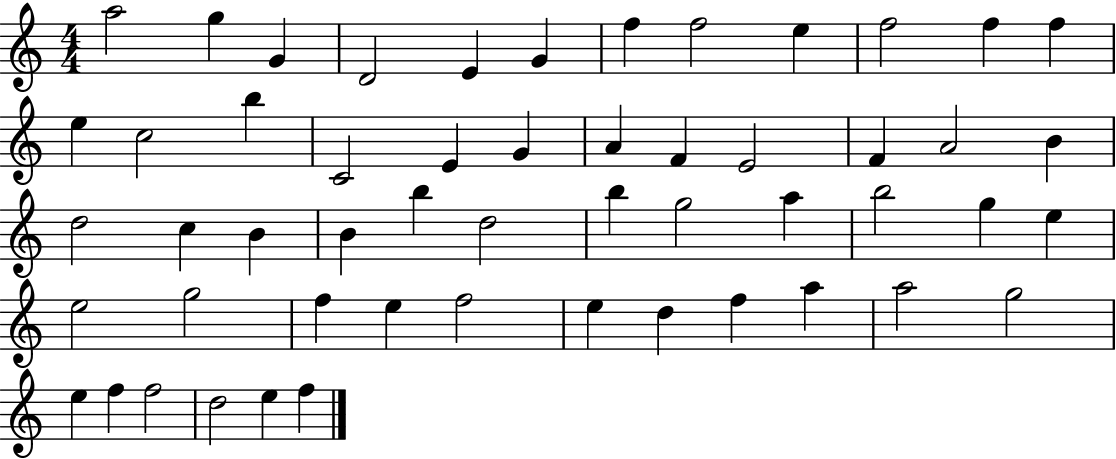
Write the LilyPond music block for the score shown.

{
  \clef treble
  \numericTimeSignature
  \time 4/4
  \key c \major
  a''2 g''4 g'4 | d'2 e'4 g'4 | f''4 f''2 e''4 | f''2 f''4 f''4 | \break e''4 c''2 b''4 | c'2 e'4 g'4 | a'4 f'4 e'2 | f'4 a'2 b'4 | \break d''2 c''4 b'4 | b'4 b''4 d''2 | b''4 g''2 a''4 | b''2 g''4 e''4 | \break e''2 g''2 | f''4 e''4 f''2 | e''4 d''4 f''4 a''4 | a''2 g''2 | \break e''4 f''4 f''2 | d''2 e''4 f''4 | \bar "|."
}